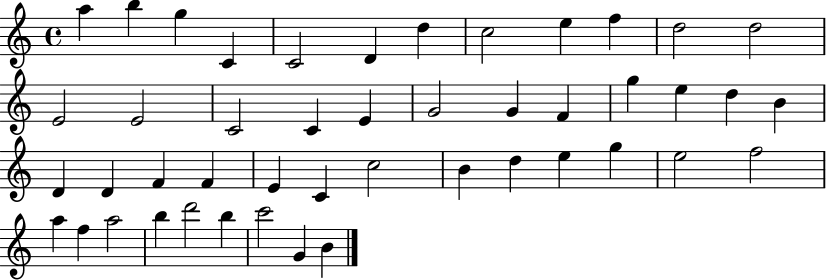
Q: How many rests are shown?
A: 0